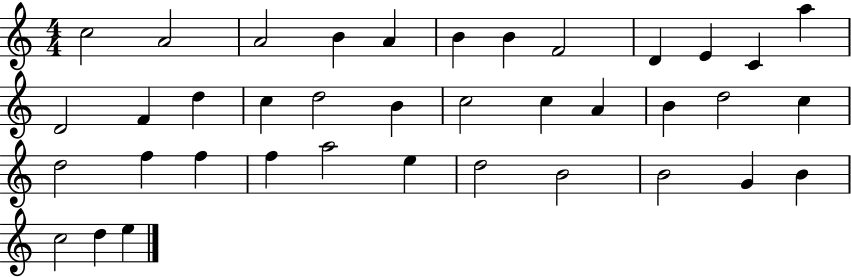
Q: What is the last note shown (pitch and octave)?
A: E5